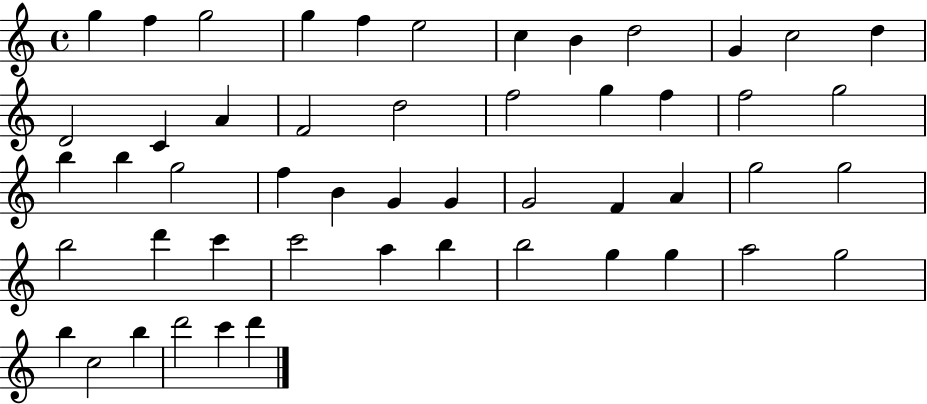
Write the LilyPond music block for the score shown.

{
  \clef treble
  \time 4/4
  \defaultTimeSignature
  \key c \major
  g''4 f''4 g''2 | g''4 f''4 e''2 | c''4 b'4 d''2 | g'4 c''2 d''4 | \break d'2 c'4 a'4 | f'2 d''2 | f''2 g''4 f''4 | f''2 g''2 | \break b''4 b''4 g''2 | f''4 b'4 g'4 g'4 | g'2 f'4 a'4 | g''2 g''2 | \break b''2 d'''4 c'''4 | c'''2 a''4 b''4 | b''2 g''4 g''4 | a''2 g''2 | \break b''4 c''2 b''4 | d'''2 c'''4 d'''4 | \bar "|."
}